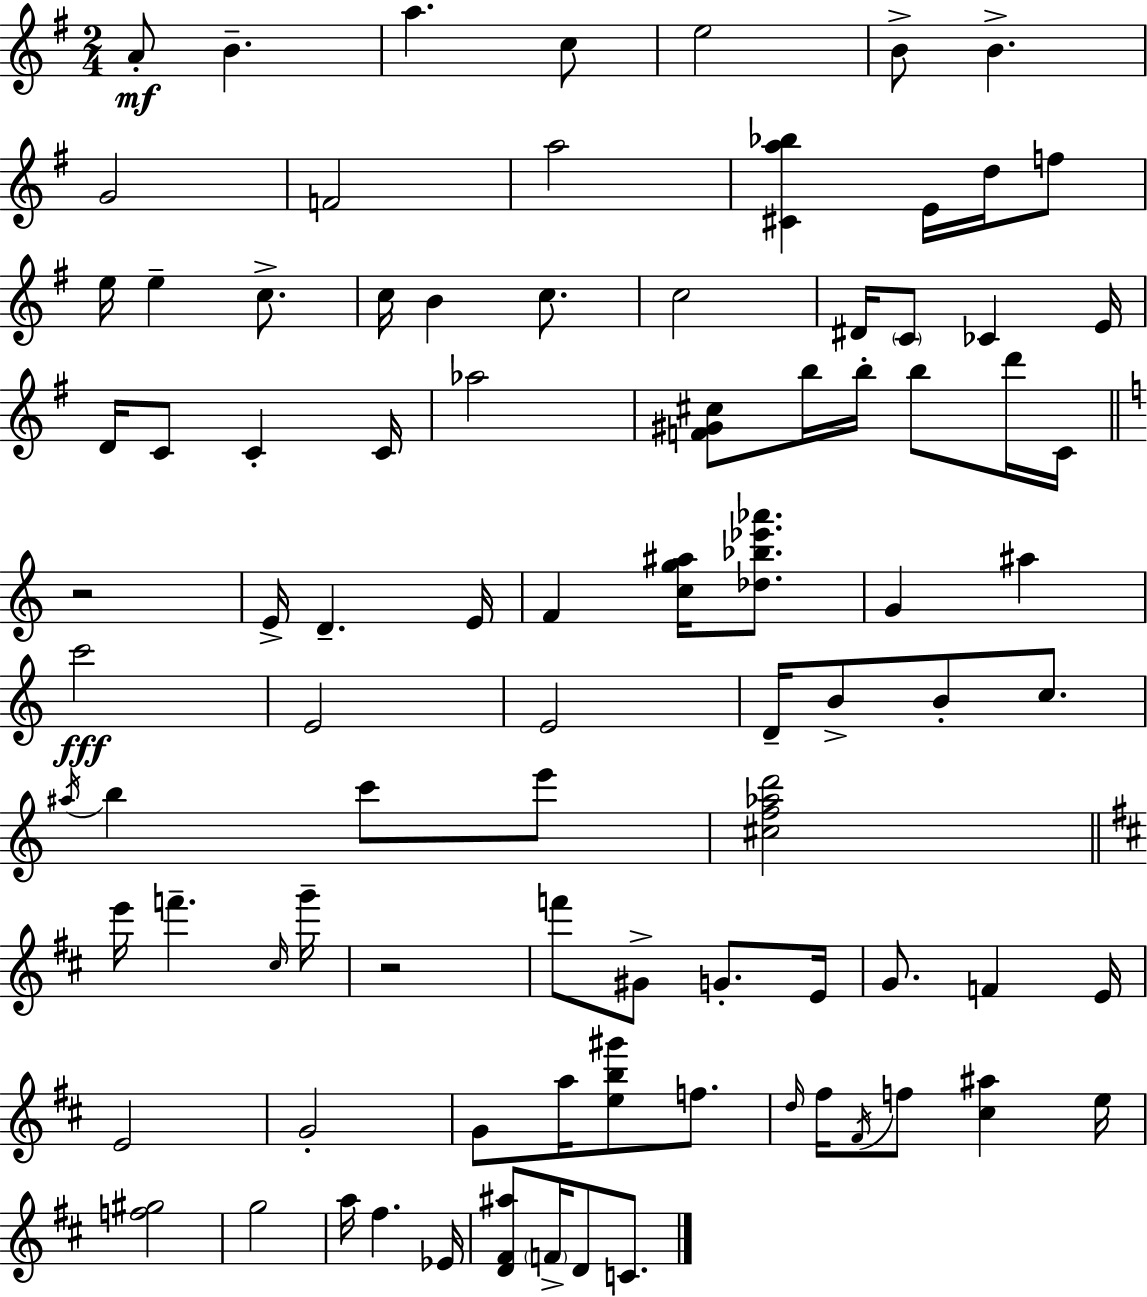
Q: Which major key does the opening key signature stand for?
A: G major